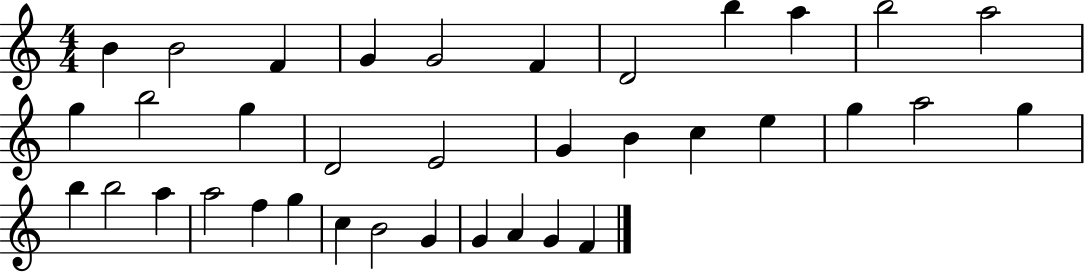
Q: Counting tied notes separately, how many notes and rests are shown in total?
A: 36